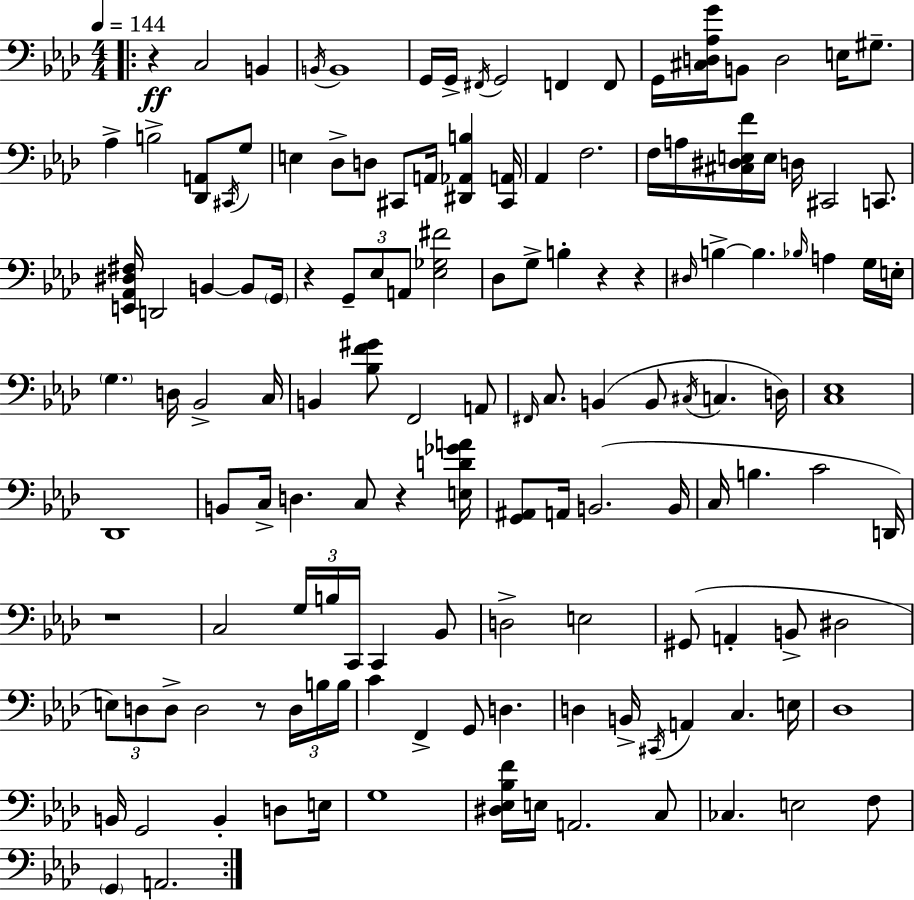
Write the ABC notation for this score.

X:1
T:
M:4/4
L:1/8
Q:1/4=144
K:Ab clef=bass
|: !ff!z2 C,4 =B,,2 | {/=B,,/2} =B,,8 | G,,/2 !accent!G,,/2 {/^F,,/2} G,,4 =F,,2 =F,, | G,,/2 [^C,=D,A,G]/2 =B,, =D,4 =E,/2 !tenuto!^G,3/2 |
!accent!A,2 !accent!=B,4 [D,,=A,,] {/^C,,/2} G, | =E,2 !accent!D, =D, ^C,, =A,,/2 [^D,,_A,,=B,]2 [^C,,=A,,]/2 | A,,2 F,6 | F,/2 =A,/2 [^C,^D,=E,F]/2 =E,/2 =D,/2 ^C,,4 =C,,3/2 |
[=E,,A,,^D,^F,]/2 =D,,4 =B,,2- =B,, G,,/2 | z2 (3!tenuto!G,, E, =A,, [E,_G,^F]4 | D, !accent!G, .=B,2 z2 z2 | {^D,/2} !accent!=B,2- =B,3 {_B,/2} =A,2 G,/2 .=E,/2 |
G,3 =D,/2 !accent!B,,4 C,/2 | =B,,2 [_B,F^G] F,,4 =A,, | {^F,,/2} C,3/2 (=B,,2 =B,, {/^C,/2} =C,3 =D,/2) | [C,E,]8 |
D,,8 | =B,, !accent!C,/2 =D,3 C, z2 [=E,=D_G=A]/2 | [G,,^A,,] =A,,/2 (=B,,6 =B,,/2 | C,/2 =B,3 C4 =D,,/2) |
z8 | C,4 (3G,/2 =B,/2 C,,/2 C,,2 _B,, | !accent!=D,4 =E,4 | (^G,, .=A,,2 !accent!=B,, ^D,4 |
(3=E,) =D, !accent!=D, =D,4 z (3=D,/2 =B,/2 =B,/2 | C2 !accent!F,,2 G,, =D,3 | =D,2 !accent!=B,,/2 {/^C,,/2} =A,,2 =C,3 =E,/2 | D,8 |
=B,,/2 G,,4 .=B,,2 =D, =E,/2 | G,8 | [^D,E,B,F]/2 =E,/2 =A,,6 C, | _C,3 =E,4 F, |
G,,2 =A,,6 :|